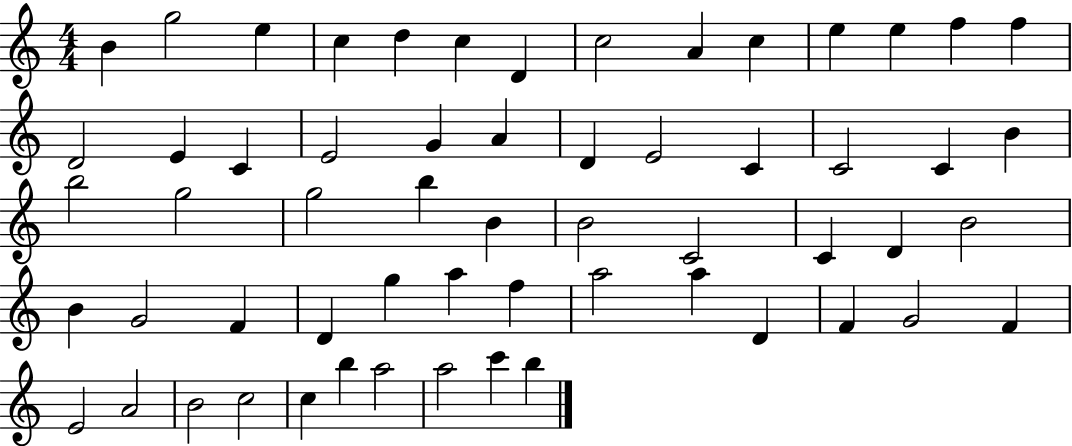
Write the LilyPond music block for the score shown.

{
  \clef treble
  \numericTimeSignature
  \time 4/4
  \key c \major
  b'4 g''2 e''4 | c''4 d''4 c''4 d'4 | c''2 a'4 c''4 | e''4 e''4 f''4 f''4 | \break d'2 e'4 c'4 | e'2 g'4 a'4 | d'4 e'2 c'4 | c'2 c'4 b'4 | \break b''2 g''2 | g''2 b''4 b'4 | b'2 c'2 | c'4 d'4 b'2 | \break b'4 g'2 f'4 | d'4 g''4 a''4 f''4 | a''2 a''4 d'4 | f'4 g'2 f'4 | \break e'2 a'2 | b'2 c''2 | c''4 b''4 a''2 | a''2 c'''4 b''4 | \break \bar "|."
}